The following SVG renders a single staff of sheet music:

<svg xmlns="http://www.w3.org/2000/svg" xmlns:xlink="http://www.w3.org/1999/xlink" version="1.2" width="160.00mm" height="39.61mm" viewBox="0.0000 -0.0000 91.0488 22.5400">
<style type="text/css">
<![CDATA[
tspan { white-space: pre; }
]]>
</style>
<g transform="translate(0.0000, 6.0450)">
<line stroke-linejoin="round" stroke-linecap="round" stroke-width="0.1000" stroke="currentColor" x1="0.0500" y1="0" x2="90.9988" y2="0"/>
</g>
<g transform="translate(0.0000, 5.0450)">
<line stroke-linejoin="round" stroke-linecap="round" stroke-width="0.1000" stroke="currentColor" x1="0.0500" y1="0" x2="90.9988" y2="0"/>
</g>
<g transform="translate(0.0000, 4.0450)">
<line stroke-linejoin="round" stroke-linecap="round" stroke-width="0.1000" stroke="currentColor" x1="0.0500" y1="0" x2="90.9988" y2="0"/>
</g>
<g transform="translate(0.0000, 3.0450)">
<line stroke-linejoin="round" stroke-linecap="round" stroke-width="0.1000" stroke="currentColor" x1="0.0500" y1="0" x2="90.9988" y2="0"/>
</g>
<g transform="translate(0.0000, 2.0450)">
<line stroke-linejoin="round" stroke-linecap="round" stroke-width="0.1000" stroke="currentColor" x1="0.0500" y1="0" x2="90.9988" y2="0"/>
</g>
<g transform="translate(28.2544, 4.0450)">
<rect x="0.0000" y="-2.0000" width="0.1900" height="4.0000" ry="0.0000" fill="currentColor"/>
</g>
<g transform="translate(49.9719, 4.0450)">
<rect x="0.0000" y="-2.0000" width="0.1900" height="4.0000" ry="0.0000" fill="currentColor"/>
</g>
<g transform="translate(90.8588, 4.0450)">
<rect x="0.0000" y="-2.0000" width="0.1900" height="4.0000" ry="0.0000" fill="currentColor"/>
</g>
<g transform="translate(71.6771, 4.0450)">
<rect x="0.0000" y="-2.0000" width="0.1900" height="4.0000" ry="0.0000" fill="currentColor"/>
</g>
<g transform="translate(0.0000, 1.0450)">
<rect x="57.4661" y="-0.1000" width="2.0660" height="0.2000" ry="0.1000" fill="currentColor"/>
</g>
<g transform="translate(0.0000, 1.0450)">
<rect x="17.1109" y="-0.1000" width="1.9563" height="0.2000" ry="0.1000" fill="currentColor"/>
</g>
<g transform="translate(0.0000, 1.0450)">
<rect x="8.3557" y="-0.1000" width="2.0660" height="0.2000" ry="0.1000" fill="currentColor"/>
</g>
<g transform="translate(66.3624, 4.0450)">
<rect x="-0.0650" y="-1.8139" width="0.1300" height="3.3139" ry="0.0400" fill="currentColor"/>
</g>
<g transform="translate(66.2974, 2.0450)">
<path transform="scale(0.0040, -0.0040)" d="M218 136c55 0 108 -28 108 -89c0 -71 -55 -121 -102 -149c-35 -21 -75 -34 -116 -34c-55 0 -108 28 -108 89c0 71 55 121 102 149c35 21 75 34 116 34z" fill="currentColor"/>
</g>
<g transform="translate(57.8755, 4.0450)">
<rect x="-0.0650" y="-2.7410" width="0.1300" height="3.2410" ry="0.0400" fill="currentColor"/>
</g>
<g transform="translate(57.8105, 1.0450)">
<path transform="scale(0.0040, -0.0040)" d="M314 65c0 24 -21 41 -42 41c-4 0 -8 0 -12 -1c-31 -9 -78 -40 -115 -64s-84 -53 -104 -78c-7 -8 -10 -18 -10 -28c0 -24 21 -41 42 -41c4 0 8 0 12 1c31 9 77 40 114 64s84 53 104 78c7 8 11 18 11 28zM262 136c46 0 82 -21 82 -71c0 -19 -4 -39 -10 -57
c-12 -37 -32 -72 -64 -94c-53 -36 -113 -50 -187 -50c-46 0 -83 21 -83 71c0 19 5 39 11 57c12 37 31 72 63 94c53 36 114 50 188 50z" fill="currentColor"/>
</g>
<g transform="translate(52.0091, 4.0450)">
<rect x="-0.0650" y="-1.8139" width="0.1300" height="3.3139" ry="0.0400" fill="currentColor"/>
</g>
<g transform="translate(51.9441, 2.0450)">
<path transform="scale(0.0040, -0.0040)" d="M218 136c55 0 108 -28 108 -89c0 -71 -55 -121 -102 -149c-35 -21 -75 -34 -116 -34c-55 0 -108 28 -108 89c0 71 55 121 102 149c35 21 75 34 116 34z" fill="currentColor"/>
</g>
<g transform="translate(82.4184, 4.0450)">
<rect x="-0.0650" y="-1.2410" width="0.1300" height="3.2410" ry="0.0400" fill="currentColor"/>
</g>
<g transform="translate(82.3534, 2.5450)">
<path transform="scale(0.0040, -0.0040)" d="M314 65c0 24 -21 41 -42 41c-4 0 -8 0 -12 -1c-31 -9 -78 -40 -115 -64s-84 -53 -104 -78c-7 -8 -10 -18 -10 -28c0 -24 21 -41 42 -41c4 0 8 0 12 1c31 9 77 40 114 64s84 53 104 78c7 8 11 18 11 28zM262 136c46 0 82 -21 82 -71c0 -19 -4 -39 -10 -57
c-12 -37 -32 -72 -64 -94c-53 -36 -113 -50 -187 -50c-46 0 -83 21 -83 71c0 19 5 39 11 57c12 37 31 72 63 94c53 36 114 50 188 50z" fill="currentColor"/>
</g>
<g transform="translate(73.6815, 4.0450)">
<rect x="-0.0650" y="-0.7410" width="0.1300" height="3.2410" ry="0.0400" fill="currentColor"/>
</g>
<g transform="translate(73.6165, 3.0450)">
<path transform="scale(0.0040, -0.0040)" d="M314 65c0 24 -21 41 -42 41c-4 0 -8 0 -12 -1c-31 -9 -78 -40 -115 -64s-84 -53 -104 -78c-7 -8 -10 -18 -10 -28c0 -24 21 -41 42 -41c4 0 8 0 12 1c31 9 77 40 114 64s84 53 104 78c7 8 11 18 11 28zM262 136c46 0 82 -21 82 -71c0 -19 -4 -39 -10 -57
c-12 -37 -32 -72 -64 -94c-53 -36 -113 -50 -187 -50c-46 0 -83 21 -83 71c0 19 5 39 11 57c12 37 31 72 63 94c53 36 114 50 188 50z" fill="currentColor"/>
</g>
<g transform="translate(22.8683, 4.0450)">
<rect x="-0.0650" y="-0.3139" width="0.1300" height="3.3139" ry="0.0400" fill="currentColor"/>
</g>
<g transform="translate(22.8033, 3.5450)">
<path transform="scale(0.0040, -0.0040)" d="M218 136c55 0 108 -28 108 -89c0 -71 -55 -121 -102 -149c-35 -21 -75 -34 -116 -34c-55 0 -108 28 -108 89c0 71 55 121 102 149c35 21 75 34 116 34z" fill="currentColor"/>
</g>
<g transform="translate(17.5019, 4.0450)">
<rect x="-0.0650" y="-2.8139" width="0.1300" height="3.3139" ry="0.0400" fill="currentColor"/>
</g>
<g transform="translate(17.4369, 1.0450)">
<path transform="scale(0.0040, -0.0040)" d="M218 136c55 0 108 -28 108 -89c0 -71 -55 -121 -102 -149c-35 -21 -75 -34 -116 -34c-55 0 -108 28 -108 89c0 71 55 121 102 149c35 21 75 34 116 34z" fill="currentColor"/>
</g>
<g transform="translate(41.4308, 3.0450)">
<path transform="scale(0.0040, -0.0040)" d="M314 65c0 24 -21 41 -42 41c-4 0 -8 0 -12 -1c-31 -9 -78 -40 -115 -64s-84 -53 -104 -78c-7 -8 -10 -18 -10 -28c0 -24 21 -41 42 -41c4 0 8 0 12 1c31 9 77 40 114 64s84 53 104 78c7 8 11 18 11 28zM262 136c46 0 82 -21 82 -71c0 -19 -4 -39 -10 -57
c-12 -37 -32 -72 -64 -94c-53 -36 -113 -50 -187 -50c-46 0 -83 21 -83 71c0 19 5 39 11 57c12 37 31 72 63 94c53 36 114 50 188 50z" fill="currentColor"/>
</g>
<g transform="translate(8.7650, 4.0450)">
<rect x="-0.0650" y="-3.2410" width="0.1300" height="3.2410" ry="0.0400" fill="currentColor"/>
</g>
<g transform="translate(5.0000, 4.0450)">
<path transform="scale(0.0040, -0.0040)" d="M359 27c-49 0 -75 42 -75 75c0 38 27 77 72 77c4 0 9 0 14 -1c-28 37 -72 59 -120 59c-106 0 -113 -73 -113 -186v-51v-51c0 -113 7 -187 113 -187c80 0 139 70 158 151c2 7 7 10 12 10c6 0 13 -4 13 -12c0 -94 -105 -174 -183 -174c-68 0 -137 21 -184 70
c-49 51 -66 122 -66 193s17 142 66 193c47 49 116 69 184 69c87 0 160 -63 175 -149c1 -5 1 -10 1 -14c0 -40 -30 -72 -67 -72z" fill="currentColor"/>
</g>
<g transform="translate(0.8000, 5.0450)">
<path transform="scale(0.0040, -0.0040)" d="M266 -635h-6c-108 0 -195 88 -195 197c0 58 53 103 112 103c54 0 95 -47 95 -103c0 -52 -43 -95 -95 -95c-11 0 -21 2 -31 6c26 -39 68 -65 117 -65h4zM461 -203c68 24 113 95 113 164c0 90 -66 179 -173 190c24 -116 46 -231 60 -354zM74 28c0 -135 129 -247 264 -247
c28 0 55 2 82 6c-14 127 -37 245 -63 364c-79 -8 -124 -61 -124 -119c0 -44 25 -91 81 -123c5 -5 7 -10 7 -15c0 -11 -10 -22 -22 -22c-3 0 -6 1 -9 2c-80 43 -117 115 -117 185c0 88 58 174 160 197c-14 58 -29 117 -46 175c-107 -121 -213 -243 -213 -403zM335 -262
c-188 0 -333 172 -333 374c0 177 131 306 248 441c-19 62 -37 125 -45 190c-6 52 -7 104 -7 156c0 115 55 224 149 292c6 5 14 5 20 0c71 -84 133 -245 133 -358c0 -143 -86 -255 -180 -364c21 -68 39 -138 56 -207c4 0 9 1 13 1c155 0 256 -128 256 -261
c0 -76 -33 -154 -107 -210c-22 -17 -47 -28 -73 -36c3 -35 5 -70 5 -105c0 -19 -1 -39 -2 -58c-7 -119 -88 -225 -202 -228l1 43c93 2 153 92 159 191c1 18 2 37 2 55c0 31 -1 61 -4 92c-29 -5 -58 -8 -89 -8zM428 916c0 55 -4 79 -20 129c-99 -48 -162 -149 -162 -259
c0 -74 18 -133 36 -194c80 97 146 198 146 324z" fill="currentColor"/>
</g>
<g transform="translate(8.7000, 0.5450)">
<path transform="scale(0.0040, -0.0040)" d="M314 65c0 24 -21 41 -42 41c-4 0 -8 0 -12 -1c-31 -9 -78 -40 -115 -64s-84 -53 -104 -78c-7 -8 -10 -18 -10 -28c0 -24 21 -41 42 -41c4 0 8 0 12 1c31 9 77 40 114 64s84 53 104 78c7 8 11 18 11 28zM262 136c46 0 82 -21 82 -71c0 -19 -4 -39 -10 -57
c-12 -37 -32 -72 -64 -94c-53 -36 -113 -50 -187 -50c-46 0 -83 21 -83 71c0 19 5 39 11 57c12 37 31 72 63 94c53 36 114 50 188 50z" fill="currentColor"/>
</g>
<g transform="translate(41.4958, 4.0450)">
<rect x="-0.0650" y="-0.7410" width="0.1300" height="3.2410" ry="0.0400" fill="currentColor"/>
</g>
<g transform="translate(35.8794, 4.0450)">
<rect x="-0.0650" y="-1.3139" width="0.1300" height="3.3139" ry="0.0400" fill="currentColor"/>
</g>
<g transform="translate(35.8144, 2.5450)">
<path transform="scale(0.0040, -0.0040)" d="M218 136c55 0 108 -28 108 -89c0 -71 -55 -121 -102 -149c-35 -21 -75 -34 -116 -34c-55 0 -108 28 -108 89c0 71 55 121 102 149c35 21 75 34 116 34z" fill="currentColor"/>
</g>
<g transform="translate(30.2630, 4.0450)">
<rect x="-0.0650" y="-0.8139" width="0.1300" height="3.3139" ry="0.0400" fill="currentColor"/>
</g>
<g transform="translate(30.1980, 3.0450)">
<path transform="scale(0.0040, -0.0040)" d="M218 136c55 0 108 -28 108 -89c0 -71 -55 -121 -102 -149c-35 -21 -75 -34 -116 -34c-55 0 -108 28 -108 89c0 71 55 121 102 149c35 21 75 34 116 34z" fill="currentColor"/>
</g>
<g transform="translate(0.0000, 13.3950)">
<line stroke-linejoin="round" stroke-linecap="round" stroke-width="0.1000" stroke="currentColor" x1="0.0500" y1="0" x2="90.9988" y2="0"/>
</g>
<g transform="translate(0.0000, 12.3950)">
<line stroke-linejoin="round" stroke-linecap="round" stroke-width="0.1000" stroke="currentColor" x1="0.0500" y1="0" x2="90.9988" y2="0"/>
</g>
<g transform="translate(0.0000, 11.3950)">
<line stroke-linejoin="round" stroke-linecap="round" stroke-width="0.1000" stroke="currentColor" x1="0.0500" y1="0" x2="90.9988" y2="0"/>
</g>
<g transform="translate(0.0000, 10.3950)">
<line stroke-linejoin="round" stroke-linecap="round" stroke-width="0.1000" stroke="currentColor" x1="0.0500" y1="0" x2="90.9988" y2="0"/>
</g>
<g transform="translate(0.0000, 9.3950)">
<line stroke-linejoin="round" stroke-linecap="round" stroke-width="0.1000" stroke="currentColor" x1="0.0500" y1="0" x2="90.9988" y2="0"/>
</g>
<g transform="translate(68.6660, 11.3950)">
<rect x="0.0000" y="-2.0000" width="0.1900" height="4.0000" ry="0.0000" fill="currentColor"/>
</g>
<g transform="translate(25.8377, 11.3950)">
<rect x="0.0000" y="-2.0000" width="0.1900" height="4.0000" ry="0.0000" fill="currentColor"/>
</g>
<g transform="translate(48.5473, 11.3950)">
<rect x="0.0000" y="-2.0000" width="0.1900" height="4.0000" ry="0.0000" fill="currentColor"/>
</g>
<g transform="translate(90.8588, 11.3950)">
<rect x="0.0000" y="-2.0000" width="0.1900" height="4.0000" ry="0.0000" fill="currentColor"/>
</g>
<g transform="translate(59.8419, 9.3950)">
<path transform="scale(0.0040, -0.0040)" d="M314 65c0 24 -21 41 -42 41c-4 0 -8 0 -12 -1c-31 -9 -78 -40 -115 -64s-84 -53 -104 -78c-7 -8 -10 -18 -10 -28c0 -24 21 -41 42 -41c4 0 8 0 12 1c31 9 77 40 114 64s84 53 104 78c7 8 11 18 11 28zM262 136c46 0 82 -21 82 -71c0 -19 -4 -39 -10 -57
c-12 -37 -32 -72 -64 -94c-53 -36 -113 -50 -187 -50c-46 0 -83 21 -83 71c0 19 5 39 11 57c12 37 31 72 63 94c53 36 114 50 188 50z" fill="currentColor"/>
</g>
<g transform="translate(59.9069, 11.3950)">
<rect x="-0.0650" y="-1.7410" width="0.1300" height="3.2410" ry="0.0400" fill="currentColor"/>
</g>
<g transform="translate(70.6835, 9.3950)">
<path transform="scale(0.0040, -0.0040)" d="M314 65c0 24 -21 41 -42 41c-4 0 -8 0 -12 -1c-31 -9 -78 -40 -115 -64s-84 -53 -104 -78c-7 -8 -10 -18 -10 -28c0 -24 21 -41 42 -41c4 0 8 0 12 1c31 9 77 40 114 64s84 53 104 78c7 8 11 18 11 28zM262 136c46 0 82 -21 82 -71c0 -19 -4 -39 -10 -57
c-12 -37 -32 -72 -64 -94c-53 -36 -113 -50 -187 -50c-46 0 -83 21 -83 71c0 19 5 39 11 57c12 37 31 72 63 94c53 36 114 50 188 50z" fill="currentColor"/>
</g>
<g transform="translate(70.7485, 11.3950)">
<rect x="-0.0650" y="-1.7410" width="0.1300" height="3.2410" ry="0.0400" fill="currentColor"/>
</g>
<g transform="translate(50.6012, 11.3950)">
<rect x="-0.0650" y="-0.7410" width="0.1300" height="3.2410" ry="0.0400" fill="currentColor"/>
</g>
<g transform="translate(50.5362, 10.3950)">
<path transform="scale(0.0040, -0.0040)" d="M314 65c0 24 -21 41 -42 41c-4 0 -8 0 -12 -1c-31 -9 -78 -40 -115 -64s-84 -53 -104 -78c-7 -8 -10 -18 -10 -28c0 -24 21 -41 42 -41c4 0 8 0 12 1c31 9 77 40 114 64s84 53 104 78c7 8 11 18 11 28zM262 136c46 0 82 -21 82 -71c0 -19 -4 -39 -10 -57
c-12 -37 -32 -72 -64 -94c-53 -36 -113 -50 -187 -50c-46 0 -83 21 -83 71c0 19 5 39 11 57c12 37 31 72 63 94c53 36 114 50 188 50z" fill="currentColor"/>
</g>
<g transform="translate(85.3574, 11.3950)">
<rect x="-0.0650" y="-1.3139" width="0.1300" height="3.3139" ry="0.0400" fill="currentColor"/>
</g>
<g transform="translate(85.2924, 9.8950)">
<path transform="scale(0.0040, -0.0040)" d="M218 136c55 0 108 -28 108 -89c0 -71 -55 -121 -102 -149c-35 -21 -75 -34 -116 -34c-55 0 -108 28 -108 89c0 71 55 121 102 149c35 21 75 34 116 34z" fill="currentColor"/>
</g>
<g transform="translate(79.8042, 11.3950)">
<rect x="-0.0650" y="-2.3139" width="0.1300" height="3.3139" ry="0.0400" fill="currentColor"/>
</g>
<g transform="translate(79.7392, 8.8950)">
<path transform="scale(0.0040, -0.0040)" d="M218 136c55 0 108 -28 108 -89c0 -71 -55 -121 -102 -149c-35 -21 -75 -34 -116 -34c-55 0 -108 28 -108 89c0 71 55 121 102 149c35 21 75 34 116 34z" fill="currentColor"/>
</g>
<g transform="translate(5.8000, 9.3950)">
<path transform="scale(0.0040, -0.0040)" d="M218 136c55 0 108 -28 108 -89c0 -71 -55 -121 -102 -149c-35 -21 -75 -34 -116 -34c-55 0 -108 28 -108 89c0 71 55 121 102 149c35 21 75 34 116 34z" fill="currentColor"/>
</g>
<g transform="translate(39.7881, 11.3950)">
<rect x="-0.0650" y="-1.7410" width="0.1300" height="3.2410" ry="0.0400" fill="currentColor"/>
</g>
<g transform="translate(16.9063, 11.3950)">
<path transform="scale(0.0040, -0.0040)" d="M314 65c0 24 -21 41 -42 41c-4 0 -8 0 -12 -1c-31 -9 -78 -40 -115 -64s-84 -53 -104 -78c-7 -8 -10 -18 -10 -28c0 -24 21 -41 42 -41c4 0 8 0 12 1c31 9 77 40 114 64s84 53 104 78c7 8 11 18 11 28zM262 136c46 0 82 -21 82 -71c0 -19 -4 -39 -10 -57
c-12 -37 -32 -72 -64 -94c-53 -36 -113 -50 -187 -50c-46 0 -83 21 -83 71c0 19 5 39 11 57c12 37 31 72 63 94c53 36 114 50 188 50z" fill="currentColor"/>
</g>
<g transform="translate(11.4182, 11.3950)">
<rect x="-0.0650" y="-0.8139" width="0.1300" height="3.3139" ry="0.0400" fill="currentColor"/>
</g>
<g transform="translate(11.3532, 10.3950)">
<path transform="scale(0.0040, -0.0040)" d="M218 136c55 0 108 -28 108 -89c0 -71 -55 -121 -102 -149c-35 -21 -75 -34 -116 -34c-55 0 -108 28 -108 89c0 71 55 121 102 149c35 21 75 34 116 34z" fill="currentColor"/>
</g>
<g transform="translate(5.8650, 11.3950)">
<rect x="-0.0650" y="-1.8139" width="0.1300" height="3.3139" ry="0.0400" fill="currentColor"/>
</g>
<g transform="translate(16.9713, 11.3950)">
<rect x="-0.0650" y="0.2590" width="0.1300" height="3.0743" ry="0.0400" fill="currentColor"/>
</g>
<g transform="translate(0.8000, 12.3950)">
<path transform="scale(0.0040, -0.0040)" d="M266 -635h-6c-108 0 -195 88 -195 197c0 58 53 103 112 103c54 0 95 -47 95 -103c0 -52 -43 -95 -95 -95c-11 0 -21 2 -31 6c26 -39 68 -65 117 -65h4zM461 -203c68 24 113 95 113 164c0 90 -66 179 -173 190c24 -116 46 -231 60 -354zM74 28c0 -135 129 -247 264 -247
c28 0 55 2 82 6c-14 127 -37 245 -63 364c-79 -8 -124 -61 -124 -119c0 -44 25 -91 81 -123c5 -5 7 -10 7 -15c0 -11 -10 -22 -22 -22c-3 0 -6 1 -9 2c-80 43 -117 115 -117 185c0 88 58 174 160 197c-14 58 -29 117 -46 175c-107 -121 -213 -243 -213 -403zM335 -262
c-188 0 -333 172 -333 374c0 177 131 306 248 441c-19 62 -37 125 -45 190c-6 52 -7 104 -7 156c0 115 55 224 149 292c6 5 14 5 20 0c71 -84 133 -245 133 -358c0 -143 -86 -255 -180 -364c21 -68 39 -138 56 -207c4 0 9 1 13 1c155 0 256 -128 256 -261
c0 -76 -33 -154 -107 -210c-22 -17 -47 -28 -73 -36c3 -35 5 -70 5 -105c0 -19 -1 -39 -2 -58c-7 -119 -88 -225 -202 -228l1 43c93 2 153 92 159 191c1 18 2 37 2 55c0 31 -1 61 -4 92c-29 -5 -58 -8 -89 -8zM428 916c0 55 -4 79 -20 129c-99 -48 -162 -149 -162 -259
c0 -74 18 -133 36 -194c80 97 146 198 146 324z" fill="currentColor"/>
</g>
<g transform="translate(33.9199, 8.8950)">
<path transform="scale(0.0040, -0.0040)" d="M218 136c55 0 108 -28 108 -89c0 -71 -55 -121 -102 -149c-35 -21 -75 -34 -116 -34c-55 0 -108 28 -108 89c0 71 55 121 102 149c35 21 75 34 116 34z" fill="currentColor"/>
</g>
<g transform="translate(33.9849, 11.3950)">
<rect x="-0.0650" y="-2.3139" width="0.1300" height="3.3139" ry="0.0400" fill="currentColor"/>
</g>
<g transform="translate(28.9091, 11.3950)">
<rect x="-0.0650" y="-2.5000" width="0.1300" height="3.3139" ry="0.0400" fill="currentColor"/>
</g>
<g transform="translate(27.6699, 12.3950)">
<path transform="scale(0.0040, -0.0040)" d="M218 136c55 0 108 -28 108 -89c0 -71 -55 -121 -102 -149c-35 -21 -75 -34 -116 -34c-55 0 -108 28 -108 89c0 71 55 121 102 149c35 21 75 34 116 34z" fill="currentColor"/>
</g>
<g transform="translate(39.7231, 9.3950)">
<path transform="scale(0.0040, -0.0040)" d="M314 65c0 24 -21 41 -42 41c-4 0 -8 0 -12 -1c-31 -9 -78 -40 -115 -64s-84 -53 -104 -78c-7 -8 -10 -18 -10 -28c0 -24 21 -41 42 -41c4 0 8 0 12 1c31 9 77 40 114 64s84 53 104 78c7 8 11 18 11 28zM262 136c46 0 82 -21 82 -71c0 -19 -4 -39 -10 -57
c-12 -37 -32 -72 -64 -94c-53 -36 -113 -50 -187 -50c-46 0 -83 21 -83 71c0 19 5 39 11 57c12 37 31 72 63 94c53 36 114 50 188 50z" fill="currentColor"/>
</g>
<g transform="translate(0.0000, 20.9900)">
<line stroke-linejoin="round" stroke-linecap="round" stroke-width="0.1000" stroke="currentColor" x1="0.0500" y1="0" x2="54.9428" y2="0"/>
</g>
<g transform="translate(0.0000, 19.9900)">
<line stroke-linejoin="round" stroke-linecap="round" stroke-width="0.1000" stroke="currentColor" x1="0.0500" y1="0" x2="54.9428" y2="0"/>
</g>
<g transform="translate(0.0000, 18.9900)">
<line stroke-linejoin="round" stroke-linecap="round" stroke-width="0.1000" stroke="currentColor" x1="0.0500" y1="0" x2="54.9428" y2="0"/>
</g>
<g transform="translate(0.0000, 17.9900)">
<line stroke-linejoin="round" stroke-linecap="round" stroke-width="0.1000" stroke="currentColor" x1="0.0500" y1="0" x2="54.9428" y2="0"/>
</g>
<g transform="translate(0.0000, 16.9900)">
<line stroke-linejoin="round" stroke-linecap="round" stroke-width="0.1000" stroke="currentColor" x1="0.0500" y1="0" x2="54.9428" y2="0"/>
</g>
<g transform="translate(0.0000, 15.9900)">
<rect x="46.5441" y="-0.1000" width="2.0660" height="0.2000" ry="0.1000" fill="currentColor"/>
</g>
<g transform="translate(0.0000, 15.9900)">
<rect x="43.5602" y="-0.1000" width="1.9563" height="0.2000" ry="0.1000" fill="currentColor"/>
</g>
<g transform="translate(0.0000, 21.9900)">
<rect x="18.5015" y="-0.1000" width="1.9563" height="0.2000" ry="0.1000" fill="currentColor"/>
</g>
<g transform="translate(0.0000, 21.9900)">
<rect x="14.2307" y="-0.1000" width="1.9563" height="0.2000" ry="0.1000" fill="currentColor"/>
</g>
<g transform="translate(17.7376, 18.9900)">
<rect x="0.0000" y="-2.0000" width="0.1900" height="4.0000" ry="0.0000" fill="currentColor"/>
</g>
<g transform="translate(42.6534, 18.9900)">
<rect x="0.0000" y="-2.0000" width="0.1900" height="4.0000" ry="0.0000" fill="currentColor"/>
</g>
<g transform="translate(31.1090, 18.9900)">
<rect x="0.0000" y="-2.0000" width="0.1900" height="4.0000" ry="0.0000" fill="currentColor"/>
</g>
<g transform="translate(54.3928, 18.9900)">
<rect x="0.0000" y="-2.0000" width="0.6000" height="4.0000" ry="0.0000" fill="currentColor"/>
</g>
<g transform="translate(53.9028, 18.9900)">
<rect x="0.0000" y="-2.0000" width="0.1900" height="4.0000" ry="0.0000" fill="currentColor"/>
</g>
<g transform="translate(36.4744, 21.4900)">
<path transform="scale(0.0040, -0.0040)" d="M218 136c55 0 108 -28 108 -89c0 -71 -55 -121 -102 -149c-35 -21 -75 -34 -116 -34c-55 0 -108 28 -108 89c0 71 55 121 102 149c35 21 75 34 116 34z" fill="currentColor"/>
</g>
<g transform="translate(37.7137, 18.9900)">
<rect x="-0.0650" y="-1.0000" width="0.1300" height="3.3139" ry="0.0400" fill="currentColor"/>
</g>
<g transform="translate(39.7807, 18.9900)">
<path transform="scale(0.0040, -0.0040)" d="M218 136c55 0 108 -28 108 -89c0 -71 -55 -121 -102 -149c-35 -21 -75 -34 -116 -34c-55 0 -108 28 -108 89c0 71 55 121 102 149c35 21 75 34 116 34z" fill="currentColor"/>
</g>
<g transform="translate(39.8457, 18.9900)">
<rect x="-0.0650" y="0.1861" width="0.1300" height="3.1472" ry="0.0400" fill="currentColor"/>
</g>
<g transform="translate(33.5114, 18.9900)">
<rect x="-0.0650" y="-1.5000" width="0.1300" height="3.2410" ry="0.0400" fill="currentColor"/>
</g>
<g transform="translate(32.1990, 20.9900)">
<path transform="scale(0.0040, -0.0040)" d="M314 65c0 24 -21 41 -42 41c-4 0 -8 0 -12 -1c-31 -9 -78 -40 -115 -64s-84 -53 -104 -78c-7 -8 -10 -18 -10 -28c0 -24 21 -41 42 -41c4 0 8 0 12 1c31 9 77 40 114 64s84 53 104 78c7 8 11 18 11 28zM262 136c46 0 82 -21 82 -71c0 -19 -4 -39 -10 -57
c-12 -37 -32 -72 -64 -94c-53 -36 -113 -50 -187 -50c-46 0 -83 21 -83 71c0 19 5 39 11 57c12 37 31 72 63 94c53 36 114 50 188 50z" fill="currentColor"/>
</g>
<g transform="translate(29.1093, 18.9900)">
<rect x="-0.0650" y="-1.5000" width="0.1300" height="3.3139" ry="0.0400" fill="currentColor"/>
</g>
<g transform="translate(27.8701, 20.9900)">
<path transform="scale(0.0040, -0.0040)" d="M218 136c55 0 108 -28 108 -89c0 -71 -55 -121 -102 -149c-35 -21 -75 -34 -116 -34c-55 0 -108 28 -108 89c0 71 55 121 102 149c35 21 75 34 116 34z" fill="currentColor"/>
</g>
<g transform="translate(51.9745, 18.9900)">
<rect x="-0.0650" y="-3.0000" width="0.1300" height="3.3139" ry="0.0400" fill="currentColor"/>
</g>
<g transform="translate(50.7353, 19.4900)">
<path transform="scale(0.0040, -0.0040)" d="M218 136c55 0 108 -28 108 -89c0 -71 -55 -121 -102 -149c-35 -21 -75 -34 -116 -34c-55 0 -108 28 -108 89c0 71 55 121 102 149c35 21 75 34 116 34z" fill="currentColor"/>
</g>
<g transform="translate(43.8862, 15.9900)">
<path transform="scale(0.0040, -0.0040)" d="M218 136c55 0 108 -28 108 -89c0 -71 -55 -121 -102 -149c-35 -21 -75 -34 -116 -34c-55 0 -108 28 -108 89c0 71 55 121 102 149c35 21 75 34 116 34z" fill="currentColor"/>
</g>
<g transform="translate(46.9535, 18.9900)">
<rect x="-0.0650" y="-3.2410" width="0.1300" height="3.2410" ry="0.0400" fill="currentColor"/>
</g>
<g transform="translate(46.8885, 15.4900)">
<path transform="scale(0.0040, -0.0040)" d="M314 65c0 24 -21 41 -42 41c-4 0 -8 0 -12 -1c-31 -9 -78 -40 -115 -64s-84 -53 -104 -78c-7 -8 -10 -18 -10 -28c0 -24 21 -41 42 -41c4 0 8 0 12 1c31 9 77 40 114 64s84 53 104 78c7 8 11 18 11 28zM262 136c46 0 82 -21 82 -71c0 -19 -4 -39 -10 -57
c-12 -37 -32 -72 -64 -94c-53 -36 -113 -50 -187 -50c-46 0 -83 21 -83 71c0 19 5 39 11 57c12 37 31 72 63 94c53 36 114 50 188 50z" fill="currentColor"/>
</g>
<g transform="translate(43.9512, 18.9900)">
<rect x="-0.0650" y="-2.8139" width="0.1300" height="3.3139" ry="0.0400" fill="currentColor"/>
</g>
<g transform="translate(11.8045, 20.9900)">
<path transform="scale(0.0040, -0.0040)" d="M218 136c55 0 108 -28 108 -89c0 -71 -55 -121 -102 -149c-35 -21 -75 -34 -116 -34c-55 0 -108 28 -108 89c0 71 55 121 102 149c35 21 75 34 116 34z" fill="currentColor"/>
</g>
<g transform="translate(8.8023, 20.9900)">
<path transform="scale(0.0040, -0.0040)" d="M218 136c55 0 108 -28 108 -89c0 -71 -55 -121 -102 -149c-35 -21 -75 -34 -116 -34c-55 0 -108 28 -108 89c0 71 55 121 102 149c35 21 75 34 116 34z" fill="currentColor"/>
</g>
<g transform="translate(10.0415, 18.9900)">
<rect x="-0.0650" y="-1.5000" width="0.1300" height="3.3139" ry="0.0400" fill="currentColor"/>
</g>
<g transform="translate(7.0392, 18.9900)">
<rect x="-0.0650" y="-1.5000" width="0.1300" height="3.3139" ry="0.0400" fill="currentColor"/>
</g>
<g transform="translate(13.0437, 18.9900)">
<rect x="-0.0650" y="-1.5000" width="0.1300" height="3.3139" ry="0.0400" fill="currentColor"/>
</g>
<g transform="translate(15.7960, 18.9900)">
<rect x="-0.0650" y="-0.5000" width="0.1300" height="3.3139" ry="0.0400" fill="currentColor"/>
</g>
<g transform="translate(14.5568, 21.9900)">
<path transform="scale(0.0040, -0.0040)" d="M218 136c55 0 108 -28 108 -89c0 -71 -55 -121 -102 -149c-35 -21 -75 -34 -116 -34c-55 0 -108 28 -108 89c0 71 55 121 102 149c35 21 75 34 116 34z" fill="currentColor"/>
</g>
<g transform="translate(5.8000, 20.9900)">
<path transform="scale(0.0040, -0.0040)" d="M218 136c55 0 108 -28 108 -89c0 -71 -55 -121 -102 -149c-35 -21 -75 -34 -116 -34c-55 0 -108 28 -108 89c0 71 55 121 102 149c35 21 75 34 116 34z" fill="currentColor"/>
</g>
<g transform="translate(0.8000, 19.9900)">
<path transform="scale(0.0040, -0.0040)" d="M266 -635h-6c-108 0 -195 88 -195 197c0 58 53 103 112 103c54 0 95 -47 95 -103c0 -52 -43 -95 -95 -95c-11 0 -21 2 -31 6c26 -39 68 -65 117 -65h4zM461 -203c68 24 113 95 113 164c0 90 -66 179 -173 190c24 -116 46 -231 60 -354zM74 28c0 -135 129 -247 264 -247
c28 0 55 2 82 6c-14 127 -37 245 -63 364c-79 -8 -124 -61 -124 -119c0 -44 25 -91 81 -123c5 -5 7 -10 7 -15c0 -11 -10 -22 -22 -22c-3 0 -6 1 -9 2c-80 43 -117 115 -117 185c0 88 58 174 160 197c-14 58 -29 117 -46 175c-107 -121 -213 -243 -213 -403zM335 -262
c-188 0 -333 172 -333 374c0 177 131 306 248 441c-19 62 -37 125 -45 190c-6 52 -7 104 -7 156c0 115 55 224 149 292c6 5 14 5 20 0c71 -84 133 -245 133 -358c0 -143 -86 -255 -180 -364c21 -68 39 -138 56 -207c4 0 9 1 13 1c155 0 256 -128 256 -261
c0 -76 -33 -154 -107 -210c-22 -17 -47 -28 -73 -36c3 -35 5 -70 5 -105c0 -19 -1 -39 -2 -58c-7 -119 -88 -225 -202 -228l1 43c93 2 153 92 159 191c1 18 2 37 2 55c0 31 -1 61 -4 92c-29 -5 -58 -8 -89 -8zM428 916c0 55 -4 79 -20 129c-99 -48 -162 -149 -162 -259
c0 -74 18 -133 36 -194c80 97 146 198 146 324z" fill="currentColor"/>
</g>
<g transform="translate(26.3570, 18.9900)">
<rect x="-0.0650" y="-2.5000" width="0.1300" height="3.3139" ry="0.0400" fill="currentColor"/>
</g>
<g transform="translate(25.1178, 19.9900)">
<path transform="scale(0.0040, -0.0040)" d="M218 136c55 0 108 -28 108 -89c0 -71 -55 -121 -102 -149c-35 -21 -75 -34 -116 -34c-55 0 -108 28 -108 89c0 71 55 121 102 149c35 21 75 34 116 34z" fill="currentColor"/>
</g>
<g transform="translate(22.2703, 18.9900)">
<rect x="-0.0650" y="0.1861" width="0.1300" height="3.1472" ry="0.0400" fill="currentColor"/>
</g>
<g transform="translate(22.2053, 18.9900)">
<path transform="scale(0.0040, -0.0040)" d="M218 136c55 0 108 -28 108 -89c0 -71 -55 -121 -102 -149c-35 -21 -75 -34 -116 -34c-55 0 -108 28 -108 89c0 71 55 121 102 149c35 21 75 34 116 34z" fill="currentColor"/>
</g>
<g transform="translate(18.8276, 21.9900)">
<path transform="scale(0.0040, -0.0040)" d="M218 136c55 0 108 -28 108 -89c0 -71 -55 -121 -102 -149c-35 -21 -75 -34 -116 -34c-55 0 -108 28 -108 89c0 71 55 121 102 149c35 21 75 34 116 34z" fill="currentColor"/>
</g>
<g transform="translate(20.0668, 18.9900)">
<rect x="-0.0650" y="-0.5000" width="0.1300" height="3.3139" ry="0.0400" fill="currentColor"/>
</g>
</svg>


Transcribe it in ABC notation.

X:1
T:
M:C
L:1/8
K:C
b4 a2 c2 | d2 e2 d4 | f2 a4 f2 | d4 e4 |
f2 d2 B4 | G2 g2 f4 | d4 f4 | f4 g2 e2 |
E2 E2 E2 C2 | C2 B2 G2 E2 | E4 D2 B2 | a2 b4 A2 |]